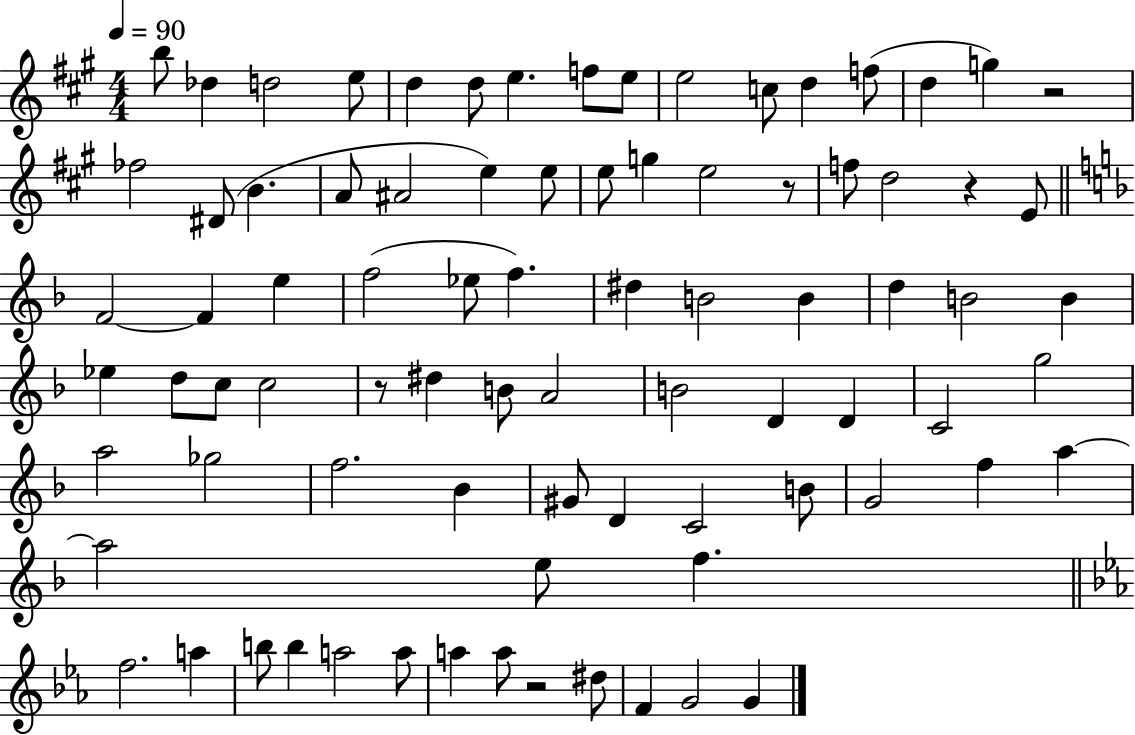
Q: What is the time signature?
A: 4/4